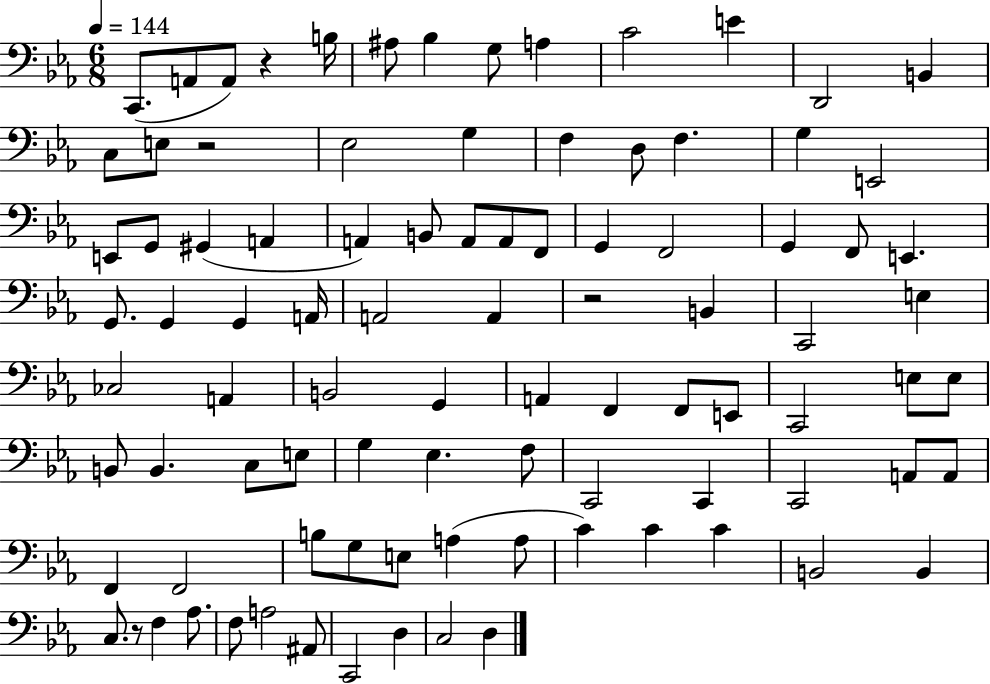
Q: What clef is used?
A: bass